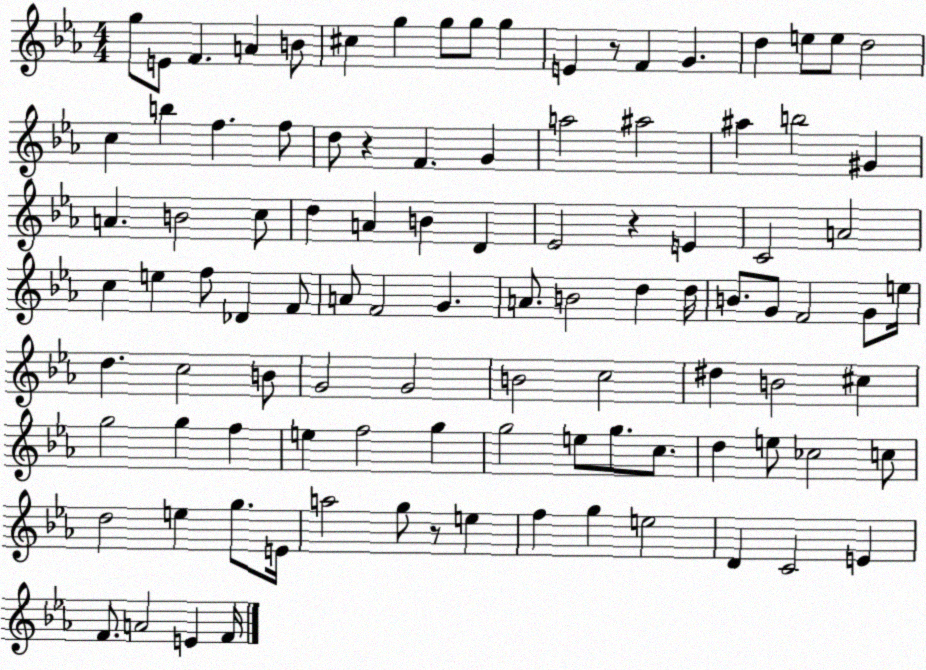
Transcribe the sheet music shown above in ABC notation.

X:1
T:
M:4/4
L:1/8
K:Eb
g =E F3 =A2 =B | ^c2 g2 g g g2 | =E2 z F2 G3 | d2 =e =e d4 |
c2 =b2 f3 f | d z2 F3 G2 | =a4 ^a4 | ^a2 =b4 ^G2 |
=A3 =B4 c | d2 =A2 =B2 D2 | E4 z2 =E2 | C4 =A4 |
c2 =e2 f _D2 F | =A F4 G3 | =A3/2 =B4 d2 d/2 | =B3/2 G F4 G =e/2 |
d3 c4 =B | G4 G4 | =B4 c4 | ^d2 =B4 ^c2 |
g4 g2 f2 | =e2 f4 g2 | g4 =e g3/2 c3/2 | d2 =e _c4 =c |
d4 =e2 g3/2 =E/2 | =a4 g z =e2 | f2 g2 =e4 | D2 C4 =E2 |
F3/2 =A4 =E2 F/2 |]